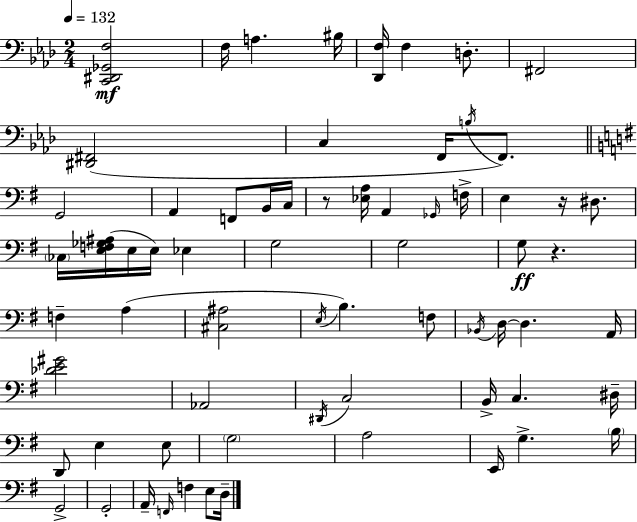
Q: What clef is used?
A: bass